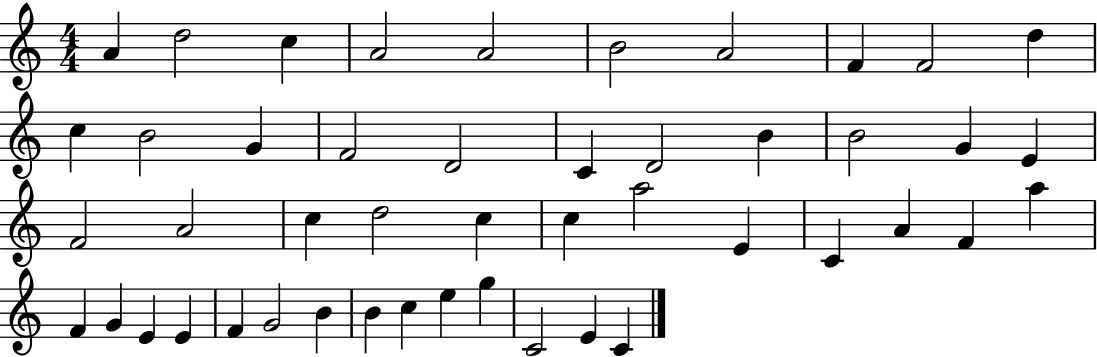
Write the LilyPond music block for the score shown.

{
  \clef treble
  \numericTimeSignature
  \time 4/4
  \key c \major
  a'4 d''2 c''4 | a'2 a'2 | b'2 a'2 | f'4 f'2 d''4 | \break c''4 b'2 g'4 | f'2 d'2 | c'4 d'2 b'4 | b'2 g'4 e'4 | \break f'2 a'2 | c''4 d''2 c''4 | c''4 a''2 e'4 | c'4 a'4 f'4 a''4 | \break f'4 g'4 e'4 e'4 | f'4 g'2 b'4 | b'4 c''4 e''4 g''4 | c'2 e'4 c'4 | \break \bar "|."
}